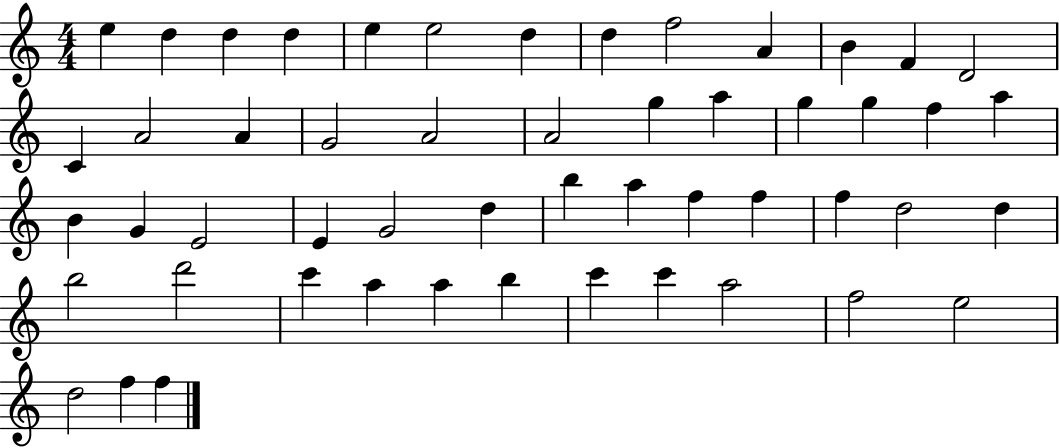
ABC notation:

X:1
T:
M:4/4
L:1/8
K:C
e2 d2 d2 d2 | e2 e4 d2 | d2 f4 A2 | B2 F2 D4 |
C2 A4 A2 | G4 A4 | A4 g2 a2 | g2 g2 f2 a2 |
B2 G2 E4 | E2 G4 d2 | b2 a2 f2 f2 | f2 d4 d2 |
b4 d'4 | c'2 a2 a2 b2 | c'2 c'2 a4 | f4 e4 |
d4 f2 f2 |]